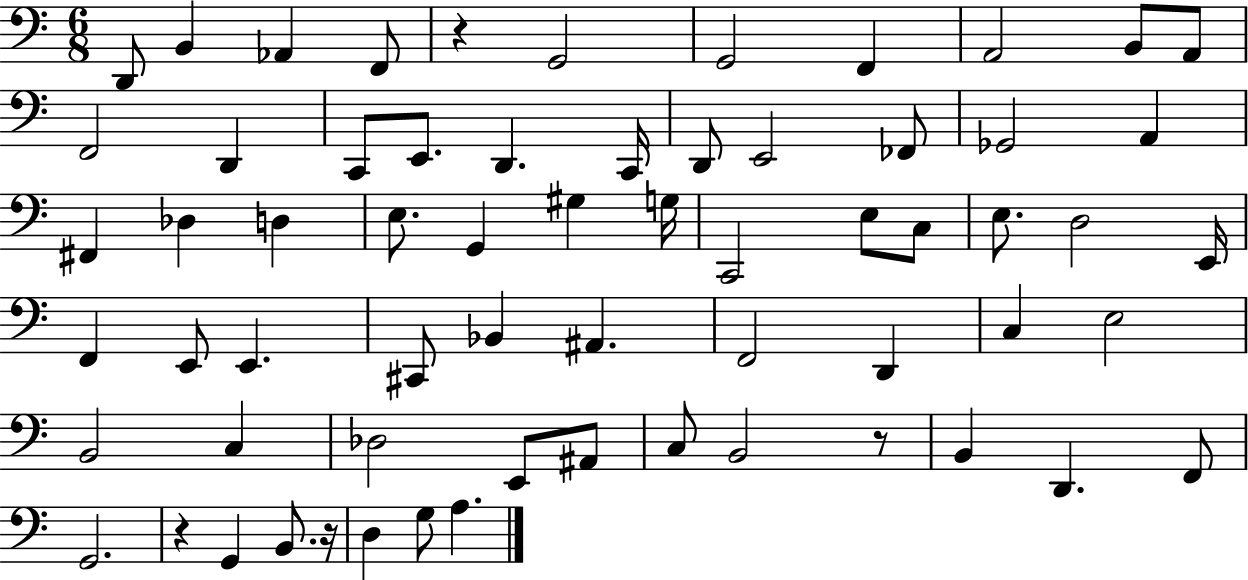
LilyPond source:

{
  \clef bass
  \numericTimeSignature
  \time 6/8
  \key c \major
  d,8 b,4 aes,4 f,8 | r4 g,2 | g,2 f,4 | a,2 b,8 a,8 | \break f,2 d,4 | c,8 e,8. d,4. c,16 | d,8 e,2 fes,8 | ges,2 a,4 | \break fis,4 des4 d4 | e8. g,4 gis4 g16 | c,2 e8 c8 | e8. d2 e,16 | \break f,4 e,8 e,4. | cis,8 bes,4 ais,4. | f,2 d,4 | c4 e2 | \break b,2 c4 | des2 e,8 ais,8 | c8 b,2 r8 | b,4 d,4. f,8 | \break g,2. | r4 g,4 b,8. r16 | d4 g8 a4. | \bar "|."
}